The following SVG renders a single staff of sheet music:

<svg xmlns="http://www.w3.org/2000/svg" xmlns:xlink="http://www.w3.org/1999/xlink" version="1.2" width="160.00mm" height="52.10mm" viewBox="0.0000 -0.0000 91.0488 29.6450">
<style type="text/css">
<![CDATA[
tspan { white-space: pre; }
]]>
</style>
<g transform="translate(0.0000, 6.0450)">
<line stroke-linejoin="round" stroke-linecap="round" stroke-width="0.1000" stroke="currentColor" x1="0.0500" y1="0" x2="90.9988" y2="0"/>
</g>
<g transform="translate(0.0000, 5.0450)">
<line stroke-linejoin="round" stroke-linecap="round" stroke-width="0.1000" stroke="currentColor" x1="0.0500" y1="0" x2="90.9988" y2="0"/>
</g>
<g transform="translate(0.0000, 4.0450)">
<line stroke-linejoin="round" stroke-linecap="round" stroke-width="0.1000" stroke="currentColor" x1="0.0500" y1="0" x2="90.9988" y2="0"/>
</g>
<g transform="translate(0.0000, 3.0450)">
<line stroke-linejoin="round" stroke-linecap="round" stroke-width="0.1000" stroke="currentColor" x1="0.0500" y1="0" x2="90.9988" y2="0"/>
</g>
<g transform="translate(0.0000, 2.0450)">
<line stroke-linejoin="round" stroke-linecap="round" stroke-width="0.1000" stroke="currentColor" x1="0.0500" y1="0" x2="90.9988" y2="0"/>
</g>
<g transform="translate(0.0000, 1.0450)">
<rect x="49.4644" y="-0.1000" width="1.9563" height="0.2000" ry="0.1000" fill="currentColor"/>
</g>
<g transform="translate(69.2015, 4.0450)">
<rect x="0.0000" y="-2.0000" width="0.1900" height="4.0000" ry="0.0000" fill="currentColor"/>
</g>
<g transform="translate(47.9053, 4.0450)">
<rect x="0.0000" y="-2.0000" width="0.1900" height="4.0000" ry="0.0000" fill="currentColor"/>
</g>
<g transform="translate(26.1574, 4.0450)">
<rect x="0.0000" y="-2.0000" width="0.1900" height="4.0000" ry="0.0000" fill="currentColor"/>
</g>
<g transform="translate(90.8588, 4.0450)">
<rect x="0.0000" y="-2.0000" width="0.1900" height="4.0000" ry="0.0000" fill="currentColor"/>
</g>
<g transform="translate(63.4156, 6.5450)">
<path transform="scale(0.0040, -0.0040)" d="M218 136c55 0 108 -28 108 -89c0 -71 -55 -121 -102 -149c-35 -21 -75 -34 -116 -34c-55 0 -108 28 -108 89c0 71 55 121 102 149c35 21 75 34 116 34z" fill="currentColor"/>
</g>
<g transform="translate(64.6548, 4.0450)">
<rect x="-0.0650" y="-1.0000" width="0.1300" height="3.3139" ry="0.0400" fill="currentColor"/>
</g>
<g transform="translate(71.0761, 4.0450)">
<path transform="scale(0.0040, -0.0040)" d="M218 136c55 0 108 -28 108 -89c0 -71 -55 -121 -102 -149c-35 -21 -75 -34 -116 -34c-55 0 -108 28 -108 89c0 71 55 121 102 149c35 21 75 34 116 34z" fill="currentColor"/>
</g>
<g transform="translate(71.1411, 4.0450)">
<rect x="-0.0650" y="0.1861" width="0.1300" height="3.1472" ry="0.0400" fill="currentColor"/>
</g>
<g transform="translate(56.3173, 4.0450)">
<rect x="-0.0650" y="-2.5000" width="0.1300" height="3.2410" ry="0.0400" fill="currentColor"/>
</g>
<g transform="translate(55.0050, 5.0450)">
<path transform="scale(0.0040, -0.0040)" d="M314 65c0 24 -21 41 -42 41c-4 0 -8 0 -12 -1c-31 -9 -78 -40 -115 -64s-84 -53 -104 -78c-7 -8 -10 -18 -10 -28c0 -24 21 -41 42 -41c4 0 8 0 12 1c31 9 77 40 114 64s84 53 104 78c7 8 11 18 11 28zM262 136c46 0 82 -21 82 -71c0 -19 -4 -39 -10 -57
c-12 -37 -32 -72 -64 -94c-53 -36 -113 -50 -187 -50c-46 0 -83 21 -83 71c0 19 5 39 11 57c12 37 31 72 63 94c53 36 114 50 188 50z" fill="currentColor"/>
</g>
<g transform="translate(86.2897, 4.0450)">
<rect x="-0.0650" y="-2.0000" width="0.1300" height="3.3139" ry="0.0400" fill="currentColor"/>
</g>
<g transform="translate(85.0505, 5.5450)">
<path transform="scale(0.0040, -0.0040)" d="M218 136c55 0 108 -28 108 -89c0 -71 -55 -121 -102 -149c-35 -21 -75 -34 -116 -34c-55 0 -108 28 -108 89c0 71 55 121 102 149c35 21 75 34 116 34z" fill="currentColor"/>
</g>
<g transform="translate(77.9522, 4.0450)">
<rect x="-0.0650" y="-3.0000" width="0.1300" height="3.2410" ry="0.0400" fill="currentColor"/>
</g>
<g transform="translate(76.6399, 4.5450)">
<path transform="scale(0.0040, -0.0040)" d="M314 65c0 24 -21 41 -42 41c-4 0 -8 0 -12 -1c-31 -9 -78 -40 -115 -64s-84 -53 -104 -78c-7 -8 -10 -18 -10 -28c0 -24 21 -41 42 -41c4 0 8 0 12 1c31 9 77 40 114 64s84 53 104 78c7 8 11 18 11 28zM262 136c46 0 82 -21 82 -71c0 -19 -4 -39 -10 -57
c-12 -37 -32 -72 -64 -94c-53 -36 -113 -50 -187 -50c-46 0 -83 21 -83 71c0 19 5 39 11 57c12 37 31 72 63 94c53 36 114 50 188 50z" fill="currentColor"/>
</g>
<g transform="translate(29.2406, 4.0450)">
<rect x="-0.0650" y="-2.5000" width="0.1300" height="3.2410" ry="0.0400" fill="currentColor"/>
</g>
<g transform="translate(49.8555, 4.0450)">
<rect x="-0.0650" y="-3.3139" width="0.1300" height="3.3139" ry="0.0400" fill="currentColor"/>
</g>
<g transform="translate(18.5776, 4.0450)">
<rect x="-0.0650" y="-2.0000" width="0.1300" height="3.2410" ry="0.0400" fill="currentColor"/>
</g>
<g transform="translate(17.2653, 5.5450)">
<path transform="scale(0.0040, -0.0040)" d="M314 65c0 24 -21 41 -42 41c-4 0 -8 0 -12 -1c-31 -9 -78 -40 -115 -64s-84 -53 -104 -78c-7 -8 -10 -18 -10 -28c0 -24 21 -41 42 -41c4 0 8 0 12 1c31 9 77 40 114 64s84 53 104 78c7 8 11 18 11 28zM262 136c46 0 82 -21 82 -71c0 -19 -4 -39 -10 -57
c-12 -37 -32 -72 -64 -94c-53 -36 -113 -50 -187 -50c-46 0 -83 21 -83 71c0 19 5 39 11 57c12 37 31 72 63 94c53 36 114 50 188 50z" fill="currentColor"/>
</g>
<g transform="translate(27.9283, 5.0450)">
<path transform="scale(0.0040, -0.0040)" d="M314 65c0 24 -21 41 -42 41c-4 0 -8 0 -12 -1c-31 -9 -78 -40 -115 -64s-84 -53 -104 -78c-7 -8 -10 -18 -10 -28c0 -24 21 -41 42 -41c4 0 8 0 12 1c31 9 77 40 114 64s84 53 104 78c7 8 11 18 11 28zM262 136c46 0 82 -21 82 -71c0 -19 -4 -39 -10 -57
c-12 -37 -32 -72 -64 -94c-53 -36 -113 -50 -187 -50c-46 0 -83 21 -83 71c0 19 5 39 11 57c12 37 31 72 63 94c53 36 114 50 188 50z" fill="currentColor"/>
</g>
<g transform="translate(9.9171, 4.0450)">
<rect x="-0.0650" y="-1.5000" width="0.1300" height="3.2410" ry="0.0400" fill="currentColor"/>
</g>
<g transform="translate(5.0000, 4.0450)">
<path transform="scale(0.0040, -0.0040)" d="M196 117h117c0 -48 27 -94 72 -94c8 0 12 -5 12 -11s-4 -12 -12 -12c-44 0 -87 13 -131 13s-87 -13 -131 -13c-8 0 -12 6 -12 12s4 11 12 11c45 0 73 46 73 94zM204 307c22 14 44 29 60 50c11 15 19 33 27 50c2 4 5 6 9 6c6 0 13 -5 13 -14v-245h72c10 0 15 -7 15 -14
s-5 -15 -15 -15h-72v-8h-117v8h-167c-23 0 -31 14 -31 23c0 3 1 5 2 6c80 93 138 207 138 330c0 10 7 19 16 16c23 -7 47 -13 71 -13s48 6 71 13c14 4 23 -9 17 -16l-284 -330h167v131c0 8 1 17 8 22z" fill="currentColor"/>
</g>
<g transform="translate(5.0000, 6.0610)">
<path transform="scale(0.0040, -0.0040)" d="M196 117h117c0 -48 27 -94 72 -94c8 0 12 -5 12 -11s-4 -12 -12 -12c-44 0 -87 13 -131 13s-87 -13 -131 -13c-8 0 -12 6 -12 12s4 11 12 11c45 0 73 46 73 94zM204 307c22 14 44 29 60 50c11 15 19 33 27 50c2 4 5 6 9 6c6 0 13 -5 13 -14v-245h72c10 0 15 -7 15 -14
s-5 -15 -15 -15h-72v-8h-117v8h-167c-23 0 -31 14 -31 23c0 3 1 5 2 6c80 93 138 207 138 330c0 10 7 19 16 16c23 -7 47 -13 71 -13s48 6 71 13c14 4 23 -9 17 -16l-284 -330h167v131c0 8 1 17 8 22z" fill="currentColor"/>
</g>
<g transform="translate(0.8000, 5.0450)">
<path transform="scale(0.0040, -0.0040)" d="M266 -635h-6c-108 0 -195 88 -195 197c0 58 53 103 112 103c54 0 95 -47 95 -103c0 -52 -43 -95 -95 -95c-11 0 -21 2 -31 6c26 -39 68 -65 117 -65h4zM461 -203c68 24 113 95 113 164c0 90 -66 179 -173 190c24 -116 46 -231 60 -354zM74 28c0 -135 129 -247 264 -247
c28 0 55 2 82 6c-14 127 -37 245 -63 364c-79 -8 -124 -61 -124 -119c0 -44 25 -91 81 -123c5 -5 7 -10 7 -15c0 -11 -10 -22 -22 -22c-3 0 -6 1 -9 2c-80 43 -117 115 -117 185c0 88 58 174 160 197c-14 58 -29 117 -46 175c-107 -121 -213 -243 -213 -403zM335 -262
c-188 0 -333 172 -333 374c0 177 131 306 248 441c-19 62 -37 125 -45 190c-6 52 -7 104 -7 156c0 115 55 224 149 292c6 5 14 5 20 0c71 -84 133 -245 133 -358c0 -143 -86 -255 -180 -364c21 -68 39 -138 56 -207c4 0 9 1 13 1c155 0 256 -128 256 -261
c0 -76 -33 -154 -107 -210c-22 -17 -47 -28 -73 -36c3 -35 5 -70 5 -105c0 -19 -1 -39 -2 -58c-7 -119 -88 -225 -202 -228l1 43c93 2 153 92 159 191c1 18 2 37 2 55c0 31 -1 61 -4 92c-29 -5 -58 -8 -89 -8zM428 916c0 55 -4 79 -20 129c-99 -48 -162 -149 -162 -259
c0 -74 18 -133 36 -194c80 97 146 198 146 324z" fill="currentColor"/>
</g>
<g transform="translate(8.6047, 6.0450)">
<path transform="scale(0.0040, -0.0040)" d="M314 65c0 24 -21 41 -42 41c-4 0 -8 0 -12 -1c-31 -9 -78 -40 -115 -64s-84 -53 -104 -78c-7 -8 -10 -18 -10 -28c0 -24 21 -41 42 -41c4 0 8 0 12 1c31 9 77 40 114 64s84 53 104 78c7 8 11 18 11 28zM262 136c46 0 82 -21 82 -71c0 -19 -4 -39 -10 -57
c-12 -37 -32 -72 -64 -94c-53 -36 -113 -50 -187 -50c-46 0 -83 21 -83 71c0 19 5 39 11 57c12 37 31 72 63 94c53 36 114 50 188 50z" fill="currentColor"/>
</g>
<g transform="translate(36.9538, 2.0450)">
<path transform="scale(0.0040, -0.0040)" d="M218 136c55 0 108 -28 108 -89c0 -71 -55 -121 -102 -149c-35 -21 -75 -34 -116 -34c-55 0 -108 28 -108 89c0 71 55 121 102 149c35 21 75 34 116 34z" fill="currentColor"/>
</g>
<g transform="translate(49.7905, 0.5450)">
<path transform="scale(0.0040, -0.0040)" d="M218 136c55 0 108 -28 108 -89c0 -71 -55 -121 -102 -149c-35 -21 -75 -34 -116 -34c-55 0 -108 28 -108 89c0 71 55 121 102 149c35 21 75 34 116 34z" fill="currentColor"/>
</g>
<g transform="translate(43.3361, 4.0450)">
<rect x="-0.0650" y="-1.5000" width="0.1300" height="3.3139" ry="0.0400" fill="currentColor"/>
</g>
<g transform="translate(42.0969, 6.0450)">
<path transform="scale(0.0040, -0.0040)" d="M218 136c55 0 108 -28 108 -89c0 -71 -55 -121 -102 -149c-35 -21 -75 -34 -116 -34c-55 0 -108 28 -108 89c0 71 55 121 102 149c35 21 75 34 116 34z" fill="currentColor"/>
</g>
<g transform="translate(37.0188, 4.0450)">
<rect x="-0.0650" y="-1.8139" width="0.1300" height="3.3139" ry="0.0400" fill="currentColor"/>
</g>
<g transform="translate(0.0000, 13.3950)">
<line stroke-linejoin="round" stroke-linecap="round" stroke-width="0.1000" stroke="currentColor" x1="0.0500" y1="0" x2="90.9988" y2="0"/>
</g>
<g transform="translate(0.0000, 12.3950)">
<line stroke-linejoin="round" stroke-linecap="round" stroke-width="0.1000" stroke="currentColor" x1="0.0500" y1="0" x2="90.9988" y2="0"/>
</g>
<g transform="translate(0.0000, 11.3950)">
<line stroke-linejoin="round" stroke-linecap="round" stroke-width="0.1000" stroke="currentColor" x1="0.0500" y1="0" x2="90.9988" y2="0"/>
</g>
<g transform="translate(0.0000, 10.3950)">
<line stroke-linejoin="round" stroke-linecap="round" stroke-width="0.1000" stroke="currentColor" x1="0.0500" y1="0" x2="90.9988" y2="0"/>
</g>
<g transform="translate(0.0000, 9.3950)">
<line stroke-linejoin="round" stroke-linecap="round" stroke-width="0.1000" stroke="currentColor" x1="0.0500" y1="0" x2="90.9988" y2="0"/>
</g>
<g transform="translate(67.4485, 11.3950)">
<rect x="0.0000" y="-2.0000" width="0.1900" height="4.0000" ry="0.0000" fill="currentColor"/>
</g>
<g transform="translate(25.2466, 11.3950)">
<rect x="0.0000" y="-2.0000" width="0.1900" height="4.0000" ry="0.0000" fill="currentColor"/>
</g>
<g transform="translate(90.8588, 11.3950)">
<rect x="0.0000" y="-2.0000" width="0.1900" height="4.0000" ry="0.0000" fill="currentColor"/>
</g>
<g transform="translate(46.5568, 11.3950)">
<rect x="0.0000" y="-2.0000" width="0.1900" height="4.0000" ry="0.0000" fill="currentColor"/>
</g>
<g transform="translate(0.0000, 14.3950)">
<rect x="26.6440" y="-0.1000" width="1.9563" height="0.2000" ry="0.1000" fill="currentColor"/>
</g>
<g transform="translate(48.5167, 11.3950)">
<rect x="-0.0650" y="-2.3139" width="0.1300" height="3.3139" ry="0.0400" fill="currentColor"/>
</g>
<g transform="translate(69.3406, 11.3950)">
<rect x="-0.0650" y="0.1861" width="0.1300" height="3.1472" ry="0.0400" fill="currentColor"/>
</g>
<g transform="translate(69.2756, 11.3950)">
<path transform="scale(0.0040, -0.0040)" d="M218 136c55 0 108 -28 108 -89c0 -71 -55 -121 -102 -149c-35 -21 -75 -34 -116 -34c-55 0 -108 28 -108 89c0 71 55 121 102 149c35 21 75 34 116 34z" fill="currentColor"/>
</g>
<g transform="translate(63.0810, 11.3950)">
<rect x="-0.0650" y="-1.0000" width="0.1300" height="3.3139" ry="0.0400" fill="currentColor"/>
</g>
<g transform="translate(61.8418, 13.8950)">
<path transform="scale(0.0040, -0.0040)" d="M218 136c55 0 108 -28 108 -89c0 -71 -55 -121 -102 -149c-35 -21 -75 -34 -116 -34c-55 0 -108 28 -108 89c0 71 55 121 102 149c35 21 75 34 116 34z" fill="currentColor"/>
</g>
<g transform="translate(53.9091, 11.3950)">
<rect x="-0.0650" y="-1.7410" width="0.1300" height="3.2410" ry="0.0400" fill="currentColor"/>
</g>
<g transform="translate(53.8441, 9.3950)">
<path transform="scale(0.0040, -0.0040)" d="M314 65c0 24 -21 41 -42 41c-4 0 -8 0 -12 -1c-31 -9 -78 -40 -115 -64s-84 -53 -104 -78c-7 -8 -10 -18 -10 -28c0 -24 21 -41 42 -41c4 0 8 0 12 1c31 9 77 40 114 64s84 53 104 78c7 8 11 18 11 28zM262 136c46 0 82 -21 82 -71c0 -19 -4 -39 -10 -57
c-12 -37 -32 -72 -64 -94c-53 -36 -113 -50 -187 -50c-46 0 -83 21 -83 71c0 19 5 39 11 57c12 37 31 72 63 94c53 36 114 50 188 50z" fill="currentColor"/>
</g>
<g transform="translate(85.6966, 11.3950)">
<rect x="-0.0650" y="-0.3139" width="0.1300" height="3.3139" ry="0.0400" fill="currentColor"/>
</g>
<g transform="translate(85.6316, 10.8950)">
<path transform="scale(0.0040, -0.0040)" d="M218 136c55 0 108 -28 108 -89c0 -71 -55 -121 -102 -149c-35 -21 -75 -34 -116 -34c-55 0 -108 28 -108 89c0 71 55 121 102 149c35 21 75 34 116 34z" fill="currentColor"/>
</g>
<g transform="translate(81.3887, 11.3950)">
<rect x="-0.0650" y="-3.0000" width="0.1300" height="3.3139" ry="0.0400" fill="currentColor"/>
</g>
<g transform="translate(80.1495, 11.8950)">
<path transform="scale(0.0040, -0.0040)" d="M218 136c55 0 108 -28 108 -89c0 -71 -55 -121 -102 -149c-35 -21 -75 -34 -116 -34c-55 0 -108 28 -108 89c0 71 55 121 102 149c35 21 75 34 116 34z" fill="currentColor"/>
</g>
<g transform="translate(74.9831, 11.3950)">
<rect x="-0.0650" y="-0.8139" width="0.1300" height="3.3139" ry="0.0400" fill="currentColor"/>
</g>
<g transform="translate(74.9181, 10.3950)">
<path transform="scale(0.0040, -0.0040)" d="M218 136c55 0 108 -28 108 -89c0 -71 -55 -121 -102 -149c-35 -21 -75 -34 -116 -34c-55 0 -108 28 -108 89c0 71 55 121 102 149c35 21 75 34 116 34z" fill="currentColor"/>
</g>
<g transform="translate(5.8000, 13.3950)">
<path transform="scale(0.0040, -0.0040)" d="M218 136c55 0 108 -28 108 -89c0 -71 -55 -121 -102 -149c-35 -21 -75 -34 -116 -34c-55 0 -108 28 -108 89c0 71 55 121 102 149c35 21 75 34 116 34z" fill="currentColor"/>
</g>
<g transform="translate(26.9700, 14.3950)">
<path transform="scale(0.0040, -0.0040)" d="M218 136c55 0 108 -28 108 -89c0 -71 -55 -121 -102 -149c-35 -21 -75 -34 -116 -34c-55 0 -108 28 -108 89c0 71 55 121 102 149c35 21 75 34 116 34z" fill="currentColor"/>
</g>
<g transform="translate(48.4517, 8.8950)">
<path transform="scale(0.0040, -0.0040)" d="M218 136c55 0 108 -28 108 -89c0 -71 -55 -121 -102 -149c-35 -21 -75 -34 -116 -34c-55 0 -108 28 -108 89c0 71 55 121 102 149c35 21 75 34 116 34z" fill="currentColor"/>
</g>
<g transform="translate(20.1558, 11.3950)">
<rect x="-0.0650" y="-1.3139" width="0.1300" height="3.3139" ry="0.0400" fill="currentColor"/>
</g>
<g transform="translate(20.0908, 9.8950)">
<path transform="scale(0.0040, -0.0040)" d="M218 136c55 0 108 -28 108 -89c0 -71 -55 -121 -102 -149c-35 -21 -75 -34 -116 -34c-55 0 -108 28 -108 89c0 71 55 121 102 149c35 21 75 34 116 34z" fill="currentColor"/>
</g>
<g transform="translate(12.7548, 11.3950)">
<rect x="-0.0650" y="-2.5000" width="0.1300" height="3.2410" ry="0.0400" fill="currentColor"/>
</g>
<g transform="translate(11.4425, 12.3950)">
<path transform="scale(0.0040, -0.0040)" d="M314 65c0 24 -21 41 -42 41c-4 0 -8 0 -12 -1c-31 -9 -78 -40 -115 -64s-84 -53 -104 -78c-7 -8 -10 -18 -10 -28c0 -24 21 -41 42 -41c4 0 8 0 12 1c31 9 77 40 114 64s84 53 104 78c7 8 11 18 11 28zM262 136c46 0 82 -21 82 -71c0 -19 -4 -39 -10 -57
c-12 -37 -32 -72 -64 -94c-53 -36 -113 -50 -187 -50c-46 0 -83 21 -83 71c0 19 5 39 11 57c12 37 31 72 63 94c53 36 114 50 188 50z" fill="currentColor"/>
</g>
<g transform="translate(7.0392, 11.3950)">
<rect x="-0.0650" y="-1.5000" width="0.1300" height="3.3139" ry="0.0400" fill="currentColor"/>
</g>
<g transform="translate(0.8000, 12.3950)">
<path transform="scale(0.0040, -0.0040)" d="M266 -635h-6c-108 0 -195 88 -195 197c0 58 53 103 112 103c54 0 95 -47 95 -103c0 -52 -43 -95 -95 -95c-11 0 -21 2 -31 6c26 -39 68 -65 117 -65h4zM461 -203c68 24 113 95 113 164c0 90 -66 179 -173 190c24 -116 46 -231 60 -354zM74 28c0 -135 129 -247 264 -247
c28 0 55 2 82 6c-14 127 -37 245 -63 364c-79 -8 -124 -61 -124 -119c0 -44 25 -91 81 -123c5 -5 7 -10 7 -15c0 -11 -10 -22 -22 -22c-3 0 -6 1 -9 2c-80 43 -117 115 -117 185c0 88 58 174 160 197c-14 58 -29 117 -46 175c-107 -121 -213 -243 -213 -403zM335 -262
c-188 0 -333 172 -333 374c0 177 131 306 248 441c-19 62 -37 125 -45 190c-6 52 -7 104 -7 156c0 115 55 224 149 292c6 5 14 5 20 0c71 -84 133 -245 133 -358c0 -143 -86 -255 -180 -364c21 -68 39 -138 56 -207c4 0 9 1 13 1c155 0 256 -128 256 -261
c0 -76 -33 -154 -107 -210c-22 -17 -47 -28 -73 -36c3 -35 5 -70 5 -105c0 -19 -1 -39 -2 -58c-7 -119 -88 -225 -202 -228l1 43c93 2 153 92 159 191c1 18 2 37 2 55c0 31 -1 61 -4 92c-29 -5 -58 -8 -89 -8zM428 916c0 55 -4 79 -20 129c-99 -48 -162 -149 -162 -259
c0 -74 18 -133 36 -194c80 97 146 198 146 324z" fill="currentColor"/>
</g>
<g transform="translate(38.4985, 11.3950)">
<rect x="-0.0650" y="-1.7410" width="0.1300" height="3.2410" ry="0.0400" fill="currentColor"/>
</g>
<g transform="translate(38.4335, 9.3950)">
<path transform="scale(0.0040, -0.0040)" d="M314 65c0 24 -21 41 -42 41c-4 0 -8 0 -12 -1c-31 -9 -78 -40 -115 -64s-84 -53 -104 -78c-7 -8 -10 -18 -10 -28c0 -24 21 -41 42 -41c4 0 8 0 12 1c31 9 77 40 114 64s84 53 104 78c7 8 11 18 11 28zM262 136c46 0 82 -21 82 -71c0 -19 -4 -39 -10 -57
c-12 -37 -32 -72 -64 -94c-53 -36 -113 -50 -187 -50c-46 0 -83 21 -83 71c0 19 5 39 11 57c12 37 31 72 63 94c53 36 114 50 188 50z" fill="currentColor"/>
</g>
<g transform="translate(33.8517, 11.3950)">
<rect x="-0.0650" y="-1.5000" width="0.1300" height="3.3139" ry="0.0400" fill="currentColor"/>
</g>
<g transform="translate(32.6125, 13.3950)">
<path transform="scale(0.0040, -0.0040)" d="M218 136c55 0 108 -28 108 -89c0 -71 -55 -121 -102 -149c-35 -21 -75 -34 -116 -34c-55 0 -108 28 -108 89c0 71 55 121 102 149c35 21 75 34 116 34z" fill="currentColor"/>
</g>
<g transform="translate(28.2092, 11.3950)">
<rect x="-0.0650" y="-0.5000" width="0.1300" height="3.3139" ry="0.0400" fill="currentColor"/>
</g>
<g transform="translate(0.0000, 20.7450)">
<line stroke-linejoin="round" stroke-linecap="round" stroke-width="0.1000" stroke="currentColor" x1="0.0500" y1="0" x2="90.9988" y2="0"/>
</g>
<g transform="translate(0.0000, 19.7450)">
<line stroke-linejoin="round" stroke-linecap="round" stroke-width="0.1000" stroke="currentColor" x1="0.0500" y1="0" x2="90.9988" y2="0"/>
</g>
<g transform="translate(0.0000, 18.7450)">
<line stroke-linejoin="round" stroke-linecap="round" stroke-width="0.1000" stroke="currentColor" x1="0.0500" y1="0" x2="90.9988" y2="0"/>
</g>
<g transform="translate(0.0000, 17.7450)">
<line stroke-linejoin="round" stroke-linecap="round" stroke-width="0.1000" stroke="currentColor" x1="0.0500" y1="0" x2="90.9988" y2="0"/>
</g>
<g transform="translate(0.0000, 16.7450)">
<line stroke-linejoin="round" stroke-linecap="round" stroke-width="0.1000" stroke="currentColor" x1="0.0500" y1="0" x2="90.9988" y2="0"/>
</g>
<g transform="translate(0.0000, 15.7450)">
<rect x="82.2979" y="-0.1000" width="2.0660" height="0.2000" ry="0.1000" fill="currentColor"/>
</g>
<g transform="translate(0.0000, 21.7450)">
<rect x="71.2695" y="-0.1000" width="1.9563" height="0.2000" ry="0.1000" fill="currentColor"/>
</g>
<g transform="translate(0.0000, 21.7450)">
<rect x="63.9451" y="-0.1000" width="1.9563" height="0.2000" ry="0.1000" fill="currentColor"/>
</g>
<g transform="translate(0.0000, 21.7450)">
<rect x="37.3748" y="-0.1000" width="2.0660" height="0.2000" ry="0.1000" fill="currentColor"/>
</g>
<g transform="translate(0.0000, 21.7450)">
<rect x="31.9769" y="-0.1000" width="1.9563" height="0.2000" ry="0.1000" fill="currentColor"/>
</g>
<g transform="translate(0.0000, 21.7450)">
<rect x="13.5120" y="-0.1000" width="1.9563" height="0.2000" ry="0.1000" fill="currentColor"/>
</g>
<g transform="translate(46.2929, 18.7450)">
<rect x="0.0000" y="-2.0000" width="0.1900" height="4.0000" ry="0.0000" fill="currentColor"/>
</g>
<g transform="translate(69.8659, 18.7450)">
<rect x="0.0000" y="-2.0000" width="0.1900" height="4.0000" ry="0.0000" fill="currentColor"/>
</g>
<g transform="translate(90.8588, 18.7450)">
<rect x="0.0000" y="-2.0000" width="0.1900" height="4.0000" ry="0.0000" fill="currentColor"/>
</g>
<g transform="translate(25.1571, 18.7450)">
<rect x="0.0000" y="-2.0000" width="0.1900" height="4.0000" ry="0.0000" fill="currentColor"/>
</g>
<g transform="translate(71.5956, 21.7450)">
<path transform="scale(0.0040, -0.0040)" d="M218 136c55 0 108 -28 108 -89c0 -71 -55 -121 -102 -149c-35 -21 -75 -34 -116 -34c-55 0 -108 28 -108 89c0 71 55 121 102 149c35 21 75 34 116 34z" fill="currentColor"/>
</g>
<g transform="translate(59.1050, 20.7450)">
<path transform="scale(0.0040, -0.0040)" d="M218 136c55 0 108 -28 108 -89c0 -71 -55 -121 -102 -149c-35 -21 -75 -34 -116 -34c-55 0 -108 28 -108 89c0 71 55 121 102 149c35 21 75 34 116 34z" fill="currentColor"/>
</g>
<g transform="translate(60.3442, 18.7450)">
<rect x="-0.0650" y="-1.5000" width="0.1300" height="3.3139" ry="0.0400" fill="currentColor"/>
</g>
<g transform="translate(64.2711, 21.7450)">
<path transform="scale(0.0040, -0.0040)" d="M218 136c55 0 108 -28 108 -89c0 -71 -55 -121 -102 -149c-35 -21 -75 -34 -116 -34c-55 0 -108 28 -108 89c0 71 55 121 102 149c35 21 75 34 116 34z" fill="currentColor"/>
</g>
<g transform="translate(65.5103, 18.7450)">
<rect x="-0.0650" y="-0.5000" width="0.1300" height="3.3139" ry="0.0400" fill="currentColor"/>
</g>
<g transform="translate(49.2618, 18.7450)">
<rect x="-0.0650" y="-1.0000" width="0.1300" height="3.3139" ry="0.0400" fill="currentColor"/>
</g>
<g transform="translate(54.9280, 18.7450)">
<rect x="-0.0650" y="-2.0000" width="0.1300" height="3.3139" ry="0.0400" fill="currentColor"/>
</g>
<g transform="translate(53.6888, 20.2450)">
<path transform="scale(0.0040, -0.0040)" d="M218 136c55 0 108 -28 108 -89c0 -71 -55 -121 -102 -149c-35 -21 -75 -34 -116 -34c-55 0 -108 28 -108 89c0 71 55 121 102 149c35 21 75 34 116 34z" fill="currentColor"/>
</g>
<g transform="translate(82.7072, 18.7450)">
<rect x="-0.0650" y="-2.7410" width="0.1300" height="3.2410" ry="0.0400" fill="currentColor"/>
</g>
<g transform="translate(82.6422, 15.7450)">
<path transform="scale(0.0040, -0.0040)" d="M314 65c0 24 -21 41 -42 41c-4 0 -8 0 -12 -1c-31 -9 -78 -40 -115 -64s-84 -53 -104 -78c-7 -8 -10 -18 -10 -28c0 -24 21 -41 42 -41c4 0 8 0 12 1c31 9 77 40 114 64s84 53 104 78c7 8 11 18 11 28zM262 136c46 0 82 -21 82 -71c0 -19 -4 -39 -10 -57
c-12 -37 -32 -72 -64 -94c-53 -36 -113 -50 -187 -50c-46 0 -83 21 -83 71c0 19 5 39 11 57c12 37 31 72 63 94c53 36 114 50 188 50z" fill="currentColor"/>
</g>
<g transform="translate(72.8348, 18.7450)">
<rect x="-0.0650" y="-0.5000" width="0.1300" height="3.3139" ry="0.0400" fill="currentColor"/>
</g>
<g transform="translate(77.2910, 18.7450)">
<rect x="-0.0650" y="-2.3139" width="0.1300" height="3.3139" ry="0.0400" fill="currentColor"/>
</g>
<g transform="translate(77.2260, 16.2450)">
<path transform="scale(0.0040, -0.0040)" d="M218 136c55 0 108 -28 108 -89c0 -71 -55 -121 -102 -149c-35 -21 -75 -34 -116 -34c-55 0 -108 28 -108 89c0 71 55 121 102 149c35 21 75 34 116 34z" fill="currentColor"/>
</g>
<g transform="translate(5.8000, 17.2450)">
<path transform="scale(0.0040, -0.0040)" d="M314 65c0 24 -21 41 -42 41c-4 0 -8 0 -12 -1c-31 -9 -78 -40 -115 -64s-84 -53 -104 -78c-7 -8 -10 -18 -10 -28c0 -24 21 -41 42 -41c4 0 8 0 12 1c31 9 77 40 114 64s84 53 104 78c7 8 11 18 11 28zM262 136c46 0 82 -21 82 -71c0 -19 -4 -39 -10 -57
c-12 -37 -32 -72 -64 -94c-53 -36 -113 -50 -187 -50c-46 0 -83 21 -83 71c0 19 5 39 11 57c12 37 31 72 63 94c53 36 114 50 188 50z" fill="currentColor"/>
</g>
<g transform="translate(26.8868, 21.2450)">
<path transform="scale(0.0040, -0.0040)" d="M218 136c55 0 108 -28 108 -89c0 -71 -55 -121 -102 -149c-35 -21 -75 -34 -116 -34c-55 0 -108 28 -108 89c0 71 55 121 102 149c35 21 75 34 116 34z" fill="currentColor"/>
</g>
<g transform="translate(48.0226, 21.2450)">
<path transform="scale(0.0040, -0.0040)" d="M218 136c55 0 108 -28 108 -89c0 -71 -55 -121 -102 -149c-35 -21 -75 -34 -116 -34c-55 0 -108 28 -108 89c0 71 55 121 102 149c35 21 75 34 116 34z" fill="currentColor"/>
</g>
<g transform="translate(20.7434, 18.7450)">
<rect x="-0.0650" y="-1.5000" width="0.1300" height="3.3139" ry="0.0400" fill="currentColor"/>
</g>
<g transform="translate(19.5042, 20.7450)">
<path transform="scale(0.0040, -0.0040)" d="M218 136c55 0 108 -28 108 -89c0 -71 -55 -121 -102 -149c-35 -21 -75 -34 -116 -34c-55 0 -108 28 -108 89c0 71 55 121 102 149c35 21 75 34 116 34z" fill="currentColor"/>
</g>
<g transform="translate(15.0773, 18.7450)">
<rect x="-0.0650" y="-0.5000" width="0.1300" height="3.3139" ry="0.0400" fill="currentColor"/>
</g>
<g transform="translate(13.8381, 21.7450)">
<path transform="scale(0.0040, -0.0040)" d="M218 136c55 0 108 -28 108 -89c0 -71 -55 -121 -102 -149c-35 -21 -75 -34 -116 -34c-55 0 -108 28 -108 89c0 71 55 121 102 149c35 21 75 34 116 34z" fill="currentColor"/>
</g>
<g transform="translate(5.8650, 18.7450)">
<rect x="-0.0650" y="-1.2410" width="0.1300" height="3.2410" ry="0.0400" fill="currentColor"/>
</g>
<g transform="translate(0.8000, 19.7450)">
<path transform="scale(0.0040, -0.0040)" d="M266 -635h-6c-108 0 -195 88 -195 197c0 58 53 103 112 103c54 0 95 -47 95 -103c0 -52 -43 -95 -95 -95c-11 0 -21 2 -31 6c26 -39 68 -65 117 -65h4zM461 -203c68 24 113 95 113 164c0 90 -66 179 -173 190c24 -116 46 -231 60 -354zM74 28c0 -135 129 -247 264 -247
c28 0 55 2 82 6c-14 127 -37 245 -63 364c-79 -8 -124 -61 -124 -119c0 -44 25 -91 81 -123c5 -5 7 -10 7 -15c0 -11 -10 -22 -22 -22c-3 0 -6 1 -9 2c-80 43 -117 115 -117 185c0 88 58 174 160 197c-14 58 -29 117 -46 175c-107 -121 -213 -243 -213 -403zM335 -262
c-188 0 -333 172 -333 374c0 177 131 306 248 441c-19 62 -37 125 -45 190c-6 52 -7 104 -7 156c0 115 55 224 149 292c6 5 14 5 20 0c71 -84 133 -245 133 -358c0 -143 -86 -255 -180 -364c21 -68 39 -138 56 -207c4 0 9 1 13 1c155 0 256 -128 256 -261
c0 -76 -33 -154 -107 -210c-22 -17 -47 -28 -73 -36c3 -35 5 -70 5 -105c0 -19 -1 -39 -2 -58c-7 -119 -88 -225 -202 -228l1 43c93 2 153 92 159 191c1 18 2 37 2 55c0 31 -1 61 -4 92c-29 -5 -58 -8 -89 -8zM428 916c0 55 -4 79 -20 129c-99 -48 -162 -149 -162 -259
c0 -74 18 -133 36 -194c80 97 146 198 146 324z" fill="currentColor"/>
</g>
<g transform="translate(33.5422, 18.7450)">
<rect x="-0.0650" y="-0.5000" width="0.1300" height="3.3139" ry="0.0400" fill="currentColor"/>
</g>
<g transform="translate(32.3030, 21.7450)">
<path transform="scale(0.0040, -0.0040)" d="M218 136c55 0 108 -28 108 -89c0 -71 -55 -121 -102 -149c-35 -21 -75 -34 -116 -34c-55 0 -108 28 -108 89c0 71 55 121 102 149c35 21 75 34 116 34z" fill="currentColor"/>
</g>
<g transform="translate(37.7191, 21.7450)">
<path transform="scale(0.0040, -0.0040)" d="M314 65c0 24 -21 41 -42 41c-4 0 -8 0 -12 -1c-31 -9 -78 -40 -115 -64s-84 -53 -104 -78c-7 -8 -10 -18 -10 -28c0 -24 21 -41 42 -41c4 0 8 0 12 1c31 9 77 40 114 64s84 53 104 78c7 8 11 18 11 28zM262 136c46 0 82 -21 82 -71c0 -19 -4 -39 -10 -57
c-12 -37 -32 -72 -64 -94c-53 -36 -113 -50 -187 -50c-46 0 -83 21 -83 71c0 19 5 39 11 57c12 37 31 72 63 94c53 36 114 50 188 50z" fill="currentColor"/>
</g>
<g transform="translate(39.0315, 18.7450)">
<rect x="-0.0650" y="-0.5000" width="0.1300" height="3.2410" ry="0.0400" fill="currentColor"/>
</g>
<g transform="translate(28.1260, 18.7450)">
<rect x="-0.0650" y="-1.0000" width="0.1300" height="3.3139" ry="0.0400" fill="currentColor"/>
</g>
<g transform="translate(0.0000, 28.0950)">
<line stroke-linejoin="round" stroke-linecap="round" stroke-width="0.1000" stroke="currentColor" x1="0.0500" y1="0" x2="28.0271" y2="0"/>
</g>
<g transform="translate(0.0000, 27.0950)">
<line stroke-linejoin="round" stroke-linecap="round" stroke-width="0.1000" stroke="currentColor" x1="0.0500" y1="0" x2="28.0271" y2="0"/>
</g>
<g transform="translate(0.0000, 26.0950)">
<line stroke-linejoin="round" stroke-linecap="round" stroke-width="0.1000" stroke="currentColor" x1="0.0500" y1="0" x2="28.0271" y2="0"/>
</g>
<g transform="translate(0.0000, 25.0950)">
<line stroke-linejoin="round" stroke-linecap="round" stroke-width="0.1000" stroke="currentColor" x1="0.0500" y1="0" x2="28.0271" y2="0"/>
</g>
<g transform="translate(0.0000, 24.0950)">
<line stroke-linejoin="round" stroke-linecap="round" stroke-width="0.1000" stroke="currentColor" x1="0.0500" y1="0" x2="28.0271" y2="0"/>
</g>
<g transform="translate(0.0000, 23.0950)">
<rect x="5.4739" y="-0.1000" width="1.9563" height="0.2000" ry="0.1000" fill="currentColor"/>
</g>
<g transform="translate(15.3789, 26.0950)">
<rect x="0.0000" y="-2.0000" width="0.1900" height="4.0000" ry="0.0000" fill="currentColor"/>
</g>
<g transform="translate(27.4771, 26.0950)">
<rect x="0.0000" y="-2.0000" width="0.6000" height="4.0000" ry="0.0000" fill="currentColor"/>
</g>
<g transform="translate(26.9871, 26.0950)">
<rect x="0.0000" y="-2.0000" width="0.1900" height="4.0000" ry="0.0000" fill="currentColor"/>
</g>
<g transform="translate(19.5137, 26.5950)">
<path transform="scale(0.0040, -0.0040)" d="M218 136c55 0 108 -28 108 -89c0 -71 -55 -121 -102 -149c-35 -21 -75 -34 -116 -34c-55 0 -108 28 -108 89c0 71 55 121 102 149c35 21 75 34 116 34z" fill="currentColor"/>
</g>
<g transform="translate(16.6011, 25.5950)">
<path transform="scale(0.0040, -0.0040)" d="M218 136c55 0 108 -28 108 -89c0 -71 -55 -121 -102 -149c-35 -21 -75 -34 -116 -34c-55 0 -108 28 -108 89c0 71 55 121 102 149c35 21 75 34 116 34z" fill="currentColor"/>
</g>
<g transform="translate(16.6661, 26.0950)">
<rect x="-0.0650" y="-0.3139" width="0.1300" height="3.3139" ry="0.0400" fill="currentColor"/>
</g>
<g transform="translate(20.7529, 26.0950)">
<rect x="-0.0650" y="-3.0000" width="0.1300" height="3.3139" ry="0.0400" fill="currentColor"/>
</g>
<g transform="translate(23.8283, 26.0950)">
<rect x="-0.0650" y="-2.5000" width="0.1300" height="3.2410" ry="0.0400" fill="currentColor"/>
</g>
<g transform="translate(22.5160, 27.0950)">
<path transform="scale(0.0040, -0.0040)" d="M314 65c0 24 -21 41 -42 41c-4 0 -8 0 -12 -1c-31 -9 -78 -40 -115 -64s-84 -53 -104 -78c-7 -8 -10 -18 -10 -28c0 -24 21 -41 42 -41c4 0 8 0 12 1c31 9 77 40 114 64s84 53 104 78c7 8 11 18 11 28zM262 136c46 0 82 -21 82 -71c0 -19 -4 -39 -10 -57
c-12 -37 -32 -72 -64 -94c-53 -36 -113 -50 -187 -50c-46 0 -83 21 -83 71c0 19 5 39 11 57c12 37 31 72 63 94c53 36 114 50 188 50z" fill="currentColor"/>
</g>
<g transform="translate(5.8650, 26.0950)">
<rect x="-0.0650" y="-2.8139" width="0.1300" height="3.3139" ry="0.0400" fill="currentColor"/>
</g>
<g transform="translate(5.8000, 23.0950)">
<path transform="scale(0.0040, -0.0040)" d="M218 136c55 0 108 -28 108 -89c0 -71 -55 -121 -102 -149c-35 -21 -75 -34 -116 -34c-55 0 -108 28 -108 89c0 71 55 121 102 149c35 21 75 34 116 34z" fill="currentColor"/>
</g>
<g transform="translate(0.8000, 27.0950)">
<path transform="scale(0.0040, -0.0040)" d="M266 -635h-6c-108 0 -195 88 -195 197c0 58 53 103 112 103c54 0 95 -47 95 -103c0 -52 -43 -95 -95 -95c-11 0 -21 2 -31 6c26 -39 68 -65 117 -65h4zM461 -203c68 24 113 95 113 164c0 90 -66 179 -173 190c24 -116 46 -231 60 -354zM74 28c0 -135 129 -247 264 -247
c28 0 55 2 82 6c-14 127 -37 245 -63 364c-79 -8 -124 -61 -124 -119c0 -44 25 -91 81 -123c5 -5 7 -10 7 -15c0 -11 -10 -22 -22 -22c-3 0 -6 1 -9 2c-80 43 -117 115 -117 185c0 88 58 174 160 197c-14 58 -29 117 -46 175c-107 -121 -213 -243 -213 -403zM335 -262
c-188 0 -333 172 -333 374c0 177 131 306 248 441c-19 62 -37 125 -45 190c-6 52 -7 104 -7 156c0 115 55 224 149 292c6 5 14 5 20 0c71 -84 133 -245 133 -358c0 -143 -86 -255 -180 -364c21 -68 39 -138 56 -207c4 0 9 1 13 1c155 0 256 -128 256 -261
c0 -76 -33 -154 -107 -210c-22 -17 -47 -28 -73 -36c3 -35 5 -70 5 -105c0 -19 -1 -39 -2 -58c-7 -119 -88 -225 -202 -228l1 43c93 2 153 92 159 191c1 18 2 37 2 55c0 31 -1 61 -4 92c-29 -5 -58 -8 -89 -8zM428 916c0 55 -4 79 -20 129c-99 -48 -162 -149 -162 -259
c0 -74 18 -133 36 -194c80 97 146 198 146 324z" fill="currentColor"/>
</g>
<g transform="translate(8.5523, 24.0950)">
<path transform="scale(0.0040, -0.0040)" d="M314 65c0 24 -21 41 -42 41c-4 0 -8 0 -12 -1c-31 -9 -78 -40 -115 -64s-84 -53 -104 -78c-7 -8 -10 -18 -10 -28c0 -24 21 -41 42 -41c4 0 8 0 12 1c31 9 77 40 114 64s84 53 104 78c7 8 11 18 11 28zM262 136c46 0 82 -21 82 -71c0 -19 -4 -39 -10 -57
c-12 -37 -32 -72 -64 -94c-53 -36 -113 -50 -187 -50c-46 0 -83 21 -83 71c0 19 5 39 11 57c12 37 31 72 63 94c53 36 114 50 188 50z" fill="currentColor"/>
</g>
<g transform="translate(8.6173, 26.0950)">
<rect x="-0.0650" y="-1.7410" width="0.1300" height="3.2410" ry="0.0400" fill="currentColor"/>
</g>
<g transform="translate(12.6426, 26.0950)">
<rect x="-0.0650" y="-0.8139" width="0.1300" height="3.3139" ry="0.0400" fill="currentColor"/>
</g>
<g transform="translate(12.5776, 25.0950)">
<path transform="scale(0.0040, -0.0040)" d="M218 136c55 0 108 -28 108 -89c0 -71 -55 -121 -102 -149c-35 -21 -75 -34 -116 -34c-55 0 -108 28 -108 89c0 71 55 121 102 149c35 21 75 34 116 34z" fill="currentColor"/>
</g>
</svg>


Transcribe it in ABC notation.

X:1
T:
M:4/4
L:1/8
K:C
E4 F4 | G4 f2 E2 | b2 G4 D2 | B2 A4 F2 |
E2 G4 e2 | C2 E2 f4 | g2 f4 D2 | B2 d2 A2 c2 |
e4 C2 E2 | D2 C2 C4 | D2 F2 E2 C2 | C2 g2 a4 |
a2 f4 d2 | c2 A2 G4 |]